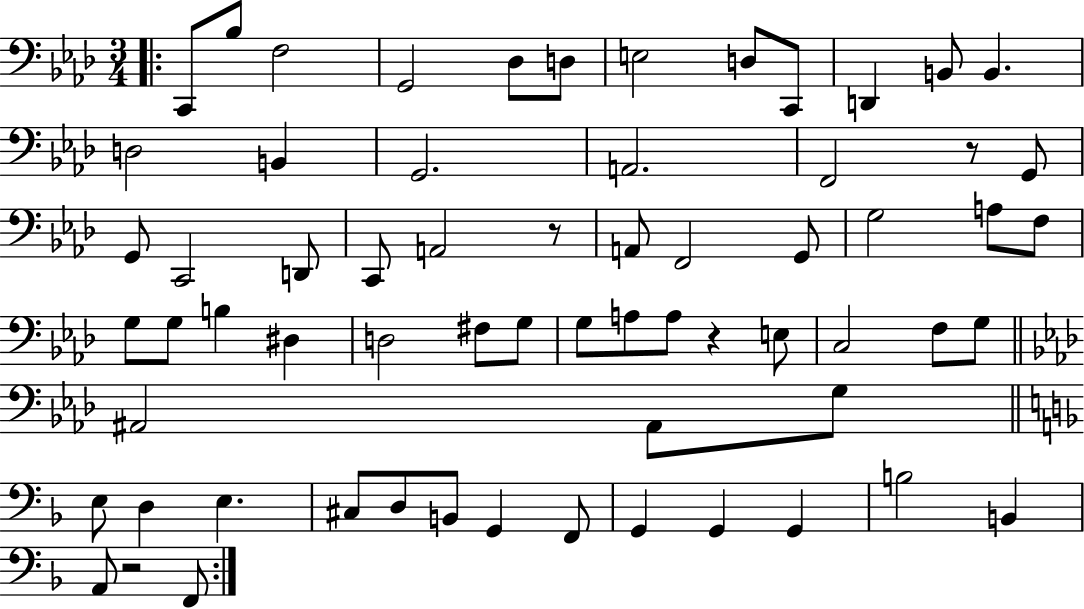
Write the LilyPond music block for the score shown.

{
  \clef bass
  \numericTimeSignature
  \time 3/4
  \key aes \major
  \repeat volta 2 { \bar ".|:" c,8 bes8 f2 | g,2 des8 d8 | e2 d8 c,8 | d,4 b,8 b,4. | \break d2 b,4 | g,2. | a,2. | f,2 r8 g,8 | \break g,8 c,2 d,8 | c,8 a,2 r8 | a,8 f,2 g,8 | g2 a8 f8 | \break g8 g8 b4 dis4 | d2 fis8 g8 | g8 a8 a8 r4 e8 | c2 f8 g8 | \break \bar "||" \break \key aes \major ais,2 ais,8 g8 | \bar "||" \break \key f \major e8 d4 e4. | cis8 d8 b,8 g,4 f,8 | g,4 g,4 g,4 | b2 b,4 | \break a,8 r2 f,8 | }
}